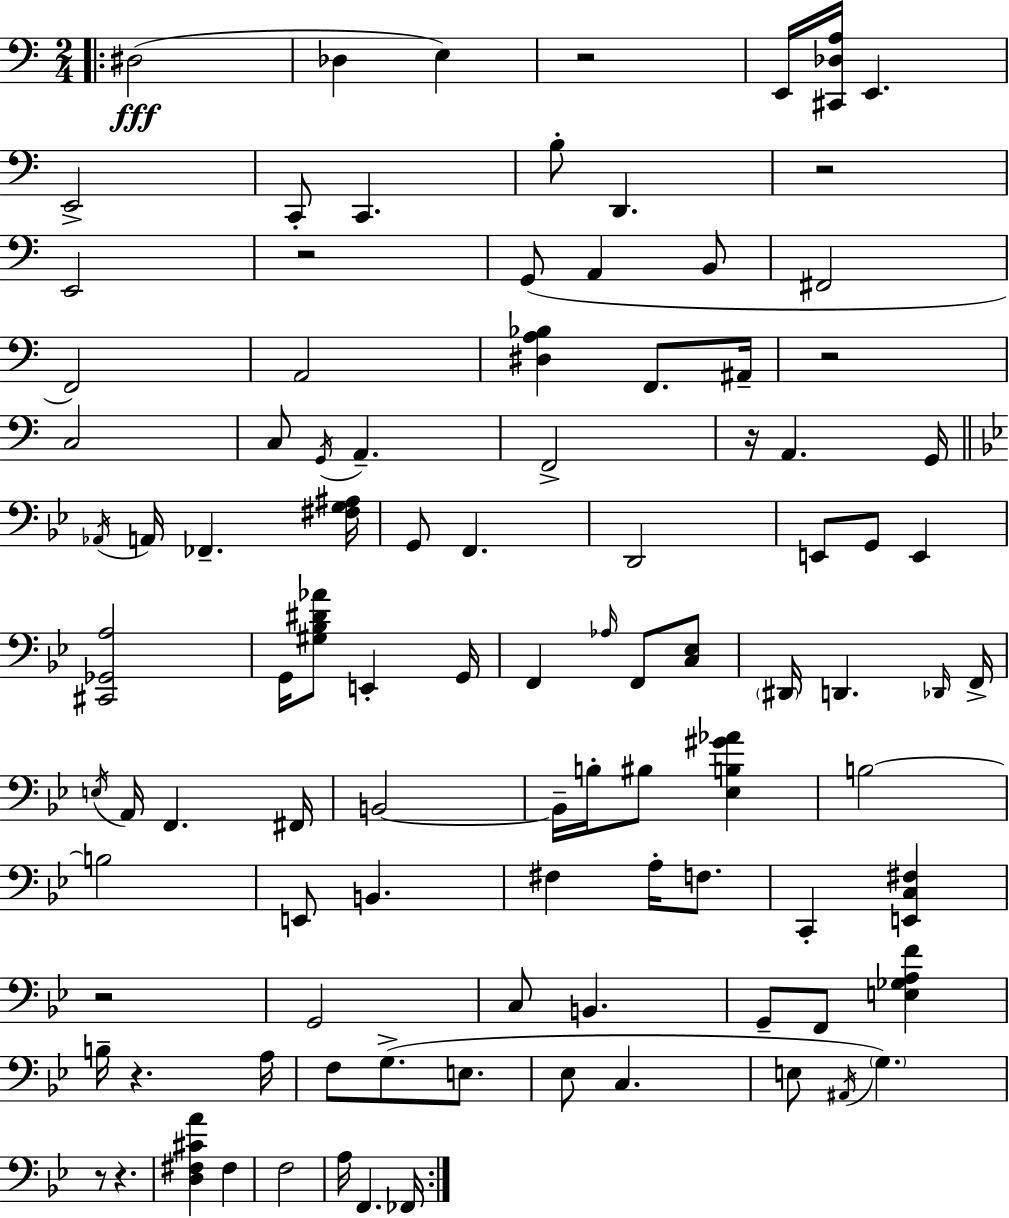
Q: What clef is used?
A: bass